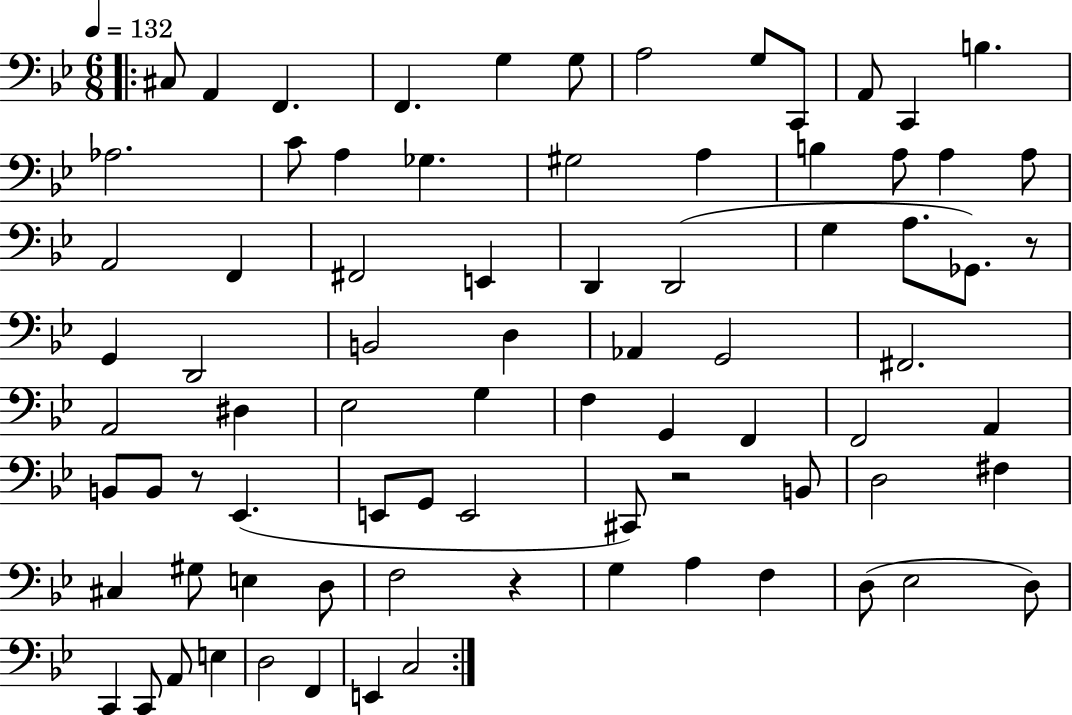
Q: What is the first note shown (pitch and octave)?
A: C#3